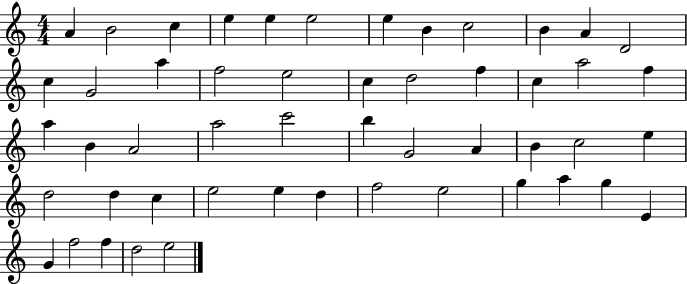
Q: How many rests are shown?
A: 0